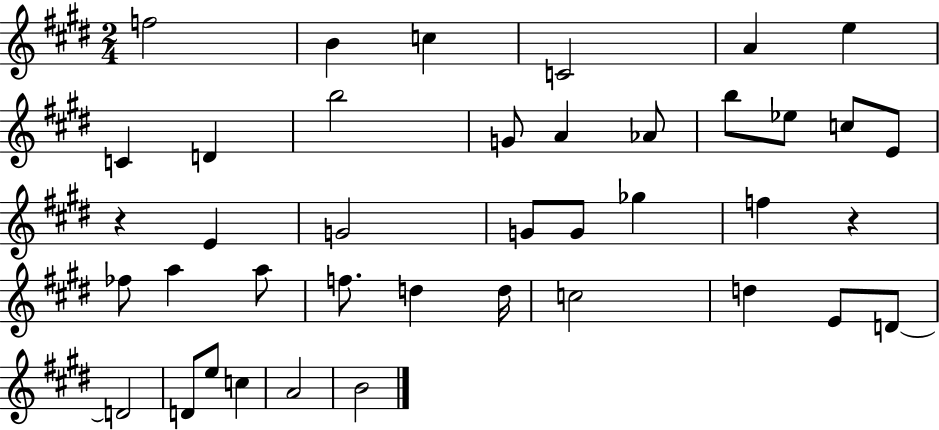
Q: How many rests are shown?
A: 2